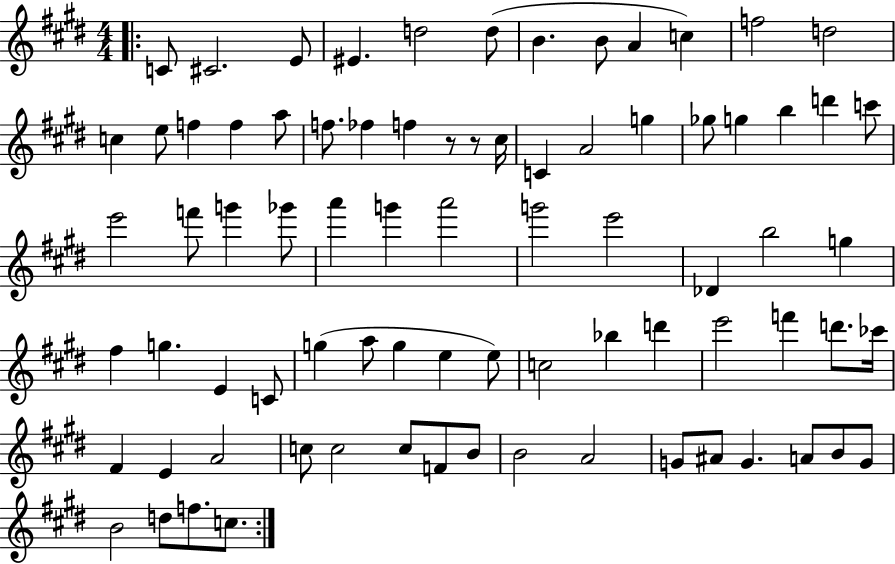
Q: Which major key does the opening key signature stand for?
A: E major